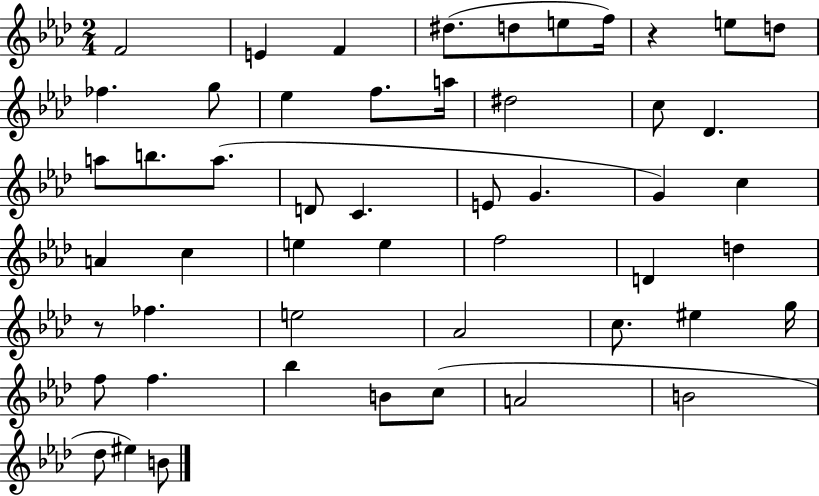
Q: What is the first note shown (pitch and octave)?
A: F4